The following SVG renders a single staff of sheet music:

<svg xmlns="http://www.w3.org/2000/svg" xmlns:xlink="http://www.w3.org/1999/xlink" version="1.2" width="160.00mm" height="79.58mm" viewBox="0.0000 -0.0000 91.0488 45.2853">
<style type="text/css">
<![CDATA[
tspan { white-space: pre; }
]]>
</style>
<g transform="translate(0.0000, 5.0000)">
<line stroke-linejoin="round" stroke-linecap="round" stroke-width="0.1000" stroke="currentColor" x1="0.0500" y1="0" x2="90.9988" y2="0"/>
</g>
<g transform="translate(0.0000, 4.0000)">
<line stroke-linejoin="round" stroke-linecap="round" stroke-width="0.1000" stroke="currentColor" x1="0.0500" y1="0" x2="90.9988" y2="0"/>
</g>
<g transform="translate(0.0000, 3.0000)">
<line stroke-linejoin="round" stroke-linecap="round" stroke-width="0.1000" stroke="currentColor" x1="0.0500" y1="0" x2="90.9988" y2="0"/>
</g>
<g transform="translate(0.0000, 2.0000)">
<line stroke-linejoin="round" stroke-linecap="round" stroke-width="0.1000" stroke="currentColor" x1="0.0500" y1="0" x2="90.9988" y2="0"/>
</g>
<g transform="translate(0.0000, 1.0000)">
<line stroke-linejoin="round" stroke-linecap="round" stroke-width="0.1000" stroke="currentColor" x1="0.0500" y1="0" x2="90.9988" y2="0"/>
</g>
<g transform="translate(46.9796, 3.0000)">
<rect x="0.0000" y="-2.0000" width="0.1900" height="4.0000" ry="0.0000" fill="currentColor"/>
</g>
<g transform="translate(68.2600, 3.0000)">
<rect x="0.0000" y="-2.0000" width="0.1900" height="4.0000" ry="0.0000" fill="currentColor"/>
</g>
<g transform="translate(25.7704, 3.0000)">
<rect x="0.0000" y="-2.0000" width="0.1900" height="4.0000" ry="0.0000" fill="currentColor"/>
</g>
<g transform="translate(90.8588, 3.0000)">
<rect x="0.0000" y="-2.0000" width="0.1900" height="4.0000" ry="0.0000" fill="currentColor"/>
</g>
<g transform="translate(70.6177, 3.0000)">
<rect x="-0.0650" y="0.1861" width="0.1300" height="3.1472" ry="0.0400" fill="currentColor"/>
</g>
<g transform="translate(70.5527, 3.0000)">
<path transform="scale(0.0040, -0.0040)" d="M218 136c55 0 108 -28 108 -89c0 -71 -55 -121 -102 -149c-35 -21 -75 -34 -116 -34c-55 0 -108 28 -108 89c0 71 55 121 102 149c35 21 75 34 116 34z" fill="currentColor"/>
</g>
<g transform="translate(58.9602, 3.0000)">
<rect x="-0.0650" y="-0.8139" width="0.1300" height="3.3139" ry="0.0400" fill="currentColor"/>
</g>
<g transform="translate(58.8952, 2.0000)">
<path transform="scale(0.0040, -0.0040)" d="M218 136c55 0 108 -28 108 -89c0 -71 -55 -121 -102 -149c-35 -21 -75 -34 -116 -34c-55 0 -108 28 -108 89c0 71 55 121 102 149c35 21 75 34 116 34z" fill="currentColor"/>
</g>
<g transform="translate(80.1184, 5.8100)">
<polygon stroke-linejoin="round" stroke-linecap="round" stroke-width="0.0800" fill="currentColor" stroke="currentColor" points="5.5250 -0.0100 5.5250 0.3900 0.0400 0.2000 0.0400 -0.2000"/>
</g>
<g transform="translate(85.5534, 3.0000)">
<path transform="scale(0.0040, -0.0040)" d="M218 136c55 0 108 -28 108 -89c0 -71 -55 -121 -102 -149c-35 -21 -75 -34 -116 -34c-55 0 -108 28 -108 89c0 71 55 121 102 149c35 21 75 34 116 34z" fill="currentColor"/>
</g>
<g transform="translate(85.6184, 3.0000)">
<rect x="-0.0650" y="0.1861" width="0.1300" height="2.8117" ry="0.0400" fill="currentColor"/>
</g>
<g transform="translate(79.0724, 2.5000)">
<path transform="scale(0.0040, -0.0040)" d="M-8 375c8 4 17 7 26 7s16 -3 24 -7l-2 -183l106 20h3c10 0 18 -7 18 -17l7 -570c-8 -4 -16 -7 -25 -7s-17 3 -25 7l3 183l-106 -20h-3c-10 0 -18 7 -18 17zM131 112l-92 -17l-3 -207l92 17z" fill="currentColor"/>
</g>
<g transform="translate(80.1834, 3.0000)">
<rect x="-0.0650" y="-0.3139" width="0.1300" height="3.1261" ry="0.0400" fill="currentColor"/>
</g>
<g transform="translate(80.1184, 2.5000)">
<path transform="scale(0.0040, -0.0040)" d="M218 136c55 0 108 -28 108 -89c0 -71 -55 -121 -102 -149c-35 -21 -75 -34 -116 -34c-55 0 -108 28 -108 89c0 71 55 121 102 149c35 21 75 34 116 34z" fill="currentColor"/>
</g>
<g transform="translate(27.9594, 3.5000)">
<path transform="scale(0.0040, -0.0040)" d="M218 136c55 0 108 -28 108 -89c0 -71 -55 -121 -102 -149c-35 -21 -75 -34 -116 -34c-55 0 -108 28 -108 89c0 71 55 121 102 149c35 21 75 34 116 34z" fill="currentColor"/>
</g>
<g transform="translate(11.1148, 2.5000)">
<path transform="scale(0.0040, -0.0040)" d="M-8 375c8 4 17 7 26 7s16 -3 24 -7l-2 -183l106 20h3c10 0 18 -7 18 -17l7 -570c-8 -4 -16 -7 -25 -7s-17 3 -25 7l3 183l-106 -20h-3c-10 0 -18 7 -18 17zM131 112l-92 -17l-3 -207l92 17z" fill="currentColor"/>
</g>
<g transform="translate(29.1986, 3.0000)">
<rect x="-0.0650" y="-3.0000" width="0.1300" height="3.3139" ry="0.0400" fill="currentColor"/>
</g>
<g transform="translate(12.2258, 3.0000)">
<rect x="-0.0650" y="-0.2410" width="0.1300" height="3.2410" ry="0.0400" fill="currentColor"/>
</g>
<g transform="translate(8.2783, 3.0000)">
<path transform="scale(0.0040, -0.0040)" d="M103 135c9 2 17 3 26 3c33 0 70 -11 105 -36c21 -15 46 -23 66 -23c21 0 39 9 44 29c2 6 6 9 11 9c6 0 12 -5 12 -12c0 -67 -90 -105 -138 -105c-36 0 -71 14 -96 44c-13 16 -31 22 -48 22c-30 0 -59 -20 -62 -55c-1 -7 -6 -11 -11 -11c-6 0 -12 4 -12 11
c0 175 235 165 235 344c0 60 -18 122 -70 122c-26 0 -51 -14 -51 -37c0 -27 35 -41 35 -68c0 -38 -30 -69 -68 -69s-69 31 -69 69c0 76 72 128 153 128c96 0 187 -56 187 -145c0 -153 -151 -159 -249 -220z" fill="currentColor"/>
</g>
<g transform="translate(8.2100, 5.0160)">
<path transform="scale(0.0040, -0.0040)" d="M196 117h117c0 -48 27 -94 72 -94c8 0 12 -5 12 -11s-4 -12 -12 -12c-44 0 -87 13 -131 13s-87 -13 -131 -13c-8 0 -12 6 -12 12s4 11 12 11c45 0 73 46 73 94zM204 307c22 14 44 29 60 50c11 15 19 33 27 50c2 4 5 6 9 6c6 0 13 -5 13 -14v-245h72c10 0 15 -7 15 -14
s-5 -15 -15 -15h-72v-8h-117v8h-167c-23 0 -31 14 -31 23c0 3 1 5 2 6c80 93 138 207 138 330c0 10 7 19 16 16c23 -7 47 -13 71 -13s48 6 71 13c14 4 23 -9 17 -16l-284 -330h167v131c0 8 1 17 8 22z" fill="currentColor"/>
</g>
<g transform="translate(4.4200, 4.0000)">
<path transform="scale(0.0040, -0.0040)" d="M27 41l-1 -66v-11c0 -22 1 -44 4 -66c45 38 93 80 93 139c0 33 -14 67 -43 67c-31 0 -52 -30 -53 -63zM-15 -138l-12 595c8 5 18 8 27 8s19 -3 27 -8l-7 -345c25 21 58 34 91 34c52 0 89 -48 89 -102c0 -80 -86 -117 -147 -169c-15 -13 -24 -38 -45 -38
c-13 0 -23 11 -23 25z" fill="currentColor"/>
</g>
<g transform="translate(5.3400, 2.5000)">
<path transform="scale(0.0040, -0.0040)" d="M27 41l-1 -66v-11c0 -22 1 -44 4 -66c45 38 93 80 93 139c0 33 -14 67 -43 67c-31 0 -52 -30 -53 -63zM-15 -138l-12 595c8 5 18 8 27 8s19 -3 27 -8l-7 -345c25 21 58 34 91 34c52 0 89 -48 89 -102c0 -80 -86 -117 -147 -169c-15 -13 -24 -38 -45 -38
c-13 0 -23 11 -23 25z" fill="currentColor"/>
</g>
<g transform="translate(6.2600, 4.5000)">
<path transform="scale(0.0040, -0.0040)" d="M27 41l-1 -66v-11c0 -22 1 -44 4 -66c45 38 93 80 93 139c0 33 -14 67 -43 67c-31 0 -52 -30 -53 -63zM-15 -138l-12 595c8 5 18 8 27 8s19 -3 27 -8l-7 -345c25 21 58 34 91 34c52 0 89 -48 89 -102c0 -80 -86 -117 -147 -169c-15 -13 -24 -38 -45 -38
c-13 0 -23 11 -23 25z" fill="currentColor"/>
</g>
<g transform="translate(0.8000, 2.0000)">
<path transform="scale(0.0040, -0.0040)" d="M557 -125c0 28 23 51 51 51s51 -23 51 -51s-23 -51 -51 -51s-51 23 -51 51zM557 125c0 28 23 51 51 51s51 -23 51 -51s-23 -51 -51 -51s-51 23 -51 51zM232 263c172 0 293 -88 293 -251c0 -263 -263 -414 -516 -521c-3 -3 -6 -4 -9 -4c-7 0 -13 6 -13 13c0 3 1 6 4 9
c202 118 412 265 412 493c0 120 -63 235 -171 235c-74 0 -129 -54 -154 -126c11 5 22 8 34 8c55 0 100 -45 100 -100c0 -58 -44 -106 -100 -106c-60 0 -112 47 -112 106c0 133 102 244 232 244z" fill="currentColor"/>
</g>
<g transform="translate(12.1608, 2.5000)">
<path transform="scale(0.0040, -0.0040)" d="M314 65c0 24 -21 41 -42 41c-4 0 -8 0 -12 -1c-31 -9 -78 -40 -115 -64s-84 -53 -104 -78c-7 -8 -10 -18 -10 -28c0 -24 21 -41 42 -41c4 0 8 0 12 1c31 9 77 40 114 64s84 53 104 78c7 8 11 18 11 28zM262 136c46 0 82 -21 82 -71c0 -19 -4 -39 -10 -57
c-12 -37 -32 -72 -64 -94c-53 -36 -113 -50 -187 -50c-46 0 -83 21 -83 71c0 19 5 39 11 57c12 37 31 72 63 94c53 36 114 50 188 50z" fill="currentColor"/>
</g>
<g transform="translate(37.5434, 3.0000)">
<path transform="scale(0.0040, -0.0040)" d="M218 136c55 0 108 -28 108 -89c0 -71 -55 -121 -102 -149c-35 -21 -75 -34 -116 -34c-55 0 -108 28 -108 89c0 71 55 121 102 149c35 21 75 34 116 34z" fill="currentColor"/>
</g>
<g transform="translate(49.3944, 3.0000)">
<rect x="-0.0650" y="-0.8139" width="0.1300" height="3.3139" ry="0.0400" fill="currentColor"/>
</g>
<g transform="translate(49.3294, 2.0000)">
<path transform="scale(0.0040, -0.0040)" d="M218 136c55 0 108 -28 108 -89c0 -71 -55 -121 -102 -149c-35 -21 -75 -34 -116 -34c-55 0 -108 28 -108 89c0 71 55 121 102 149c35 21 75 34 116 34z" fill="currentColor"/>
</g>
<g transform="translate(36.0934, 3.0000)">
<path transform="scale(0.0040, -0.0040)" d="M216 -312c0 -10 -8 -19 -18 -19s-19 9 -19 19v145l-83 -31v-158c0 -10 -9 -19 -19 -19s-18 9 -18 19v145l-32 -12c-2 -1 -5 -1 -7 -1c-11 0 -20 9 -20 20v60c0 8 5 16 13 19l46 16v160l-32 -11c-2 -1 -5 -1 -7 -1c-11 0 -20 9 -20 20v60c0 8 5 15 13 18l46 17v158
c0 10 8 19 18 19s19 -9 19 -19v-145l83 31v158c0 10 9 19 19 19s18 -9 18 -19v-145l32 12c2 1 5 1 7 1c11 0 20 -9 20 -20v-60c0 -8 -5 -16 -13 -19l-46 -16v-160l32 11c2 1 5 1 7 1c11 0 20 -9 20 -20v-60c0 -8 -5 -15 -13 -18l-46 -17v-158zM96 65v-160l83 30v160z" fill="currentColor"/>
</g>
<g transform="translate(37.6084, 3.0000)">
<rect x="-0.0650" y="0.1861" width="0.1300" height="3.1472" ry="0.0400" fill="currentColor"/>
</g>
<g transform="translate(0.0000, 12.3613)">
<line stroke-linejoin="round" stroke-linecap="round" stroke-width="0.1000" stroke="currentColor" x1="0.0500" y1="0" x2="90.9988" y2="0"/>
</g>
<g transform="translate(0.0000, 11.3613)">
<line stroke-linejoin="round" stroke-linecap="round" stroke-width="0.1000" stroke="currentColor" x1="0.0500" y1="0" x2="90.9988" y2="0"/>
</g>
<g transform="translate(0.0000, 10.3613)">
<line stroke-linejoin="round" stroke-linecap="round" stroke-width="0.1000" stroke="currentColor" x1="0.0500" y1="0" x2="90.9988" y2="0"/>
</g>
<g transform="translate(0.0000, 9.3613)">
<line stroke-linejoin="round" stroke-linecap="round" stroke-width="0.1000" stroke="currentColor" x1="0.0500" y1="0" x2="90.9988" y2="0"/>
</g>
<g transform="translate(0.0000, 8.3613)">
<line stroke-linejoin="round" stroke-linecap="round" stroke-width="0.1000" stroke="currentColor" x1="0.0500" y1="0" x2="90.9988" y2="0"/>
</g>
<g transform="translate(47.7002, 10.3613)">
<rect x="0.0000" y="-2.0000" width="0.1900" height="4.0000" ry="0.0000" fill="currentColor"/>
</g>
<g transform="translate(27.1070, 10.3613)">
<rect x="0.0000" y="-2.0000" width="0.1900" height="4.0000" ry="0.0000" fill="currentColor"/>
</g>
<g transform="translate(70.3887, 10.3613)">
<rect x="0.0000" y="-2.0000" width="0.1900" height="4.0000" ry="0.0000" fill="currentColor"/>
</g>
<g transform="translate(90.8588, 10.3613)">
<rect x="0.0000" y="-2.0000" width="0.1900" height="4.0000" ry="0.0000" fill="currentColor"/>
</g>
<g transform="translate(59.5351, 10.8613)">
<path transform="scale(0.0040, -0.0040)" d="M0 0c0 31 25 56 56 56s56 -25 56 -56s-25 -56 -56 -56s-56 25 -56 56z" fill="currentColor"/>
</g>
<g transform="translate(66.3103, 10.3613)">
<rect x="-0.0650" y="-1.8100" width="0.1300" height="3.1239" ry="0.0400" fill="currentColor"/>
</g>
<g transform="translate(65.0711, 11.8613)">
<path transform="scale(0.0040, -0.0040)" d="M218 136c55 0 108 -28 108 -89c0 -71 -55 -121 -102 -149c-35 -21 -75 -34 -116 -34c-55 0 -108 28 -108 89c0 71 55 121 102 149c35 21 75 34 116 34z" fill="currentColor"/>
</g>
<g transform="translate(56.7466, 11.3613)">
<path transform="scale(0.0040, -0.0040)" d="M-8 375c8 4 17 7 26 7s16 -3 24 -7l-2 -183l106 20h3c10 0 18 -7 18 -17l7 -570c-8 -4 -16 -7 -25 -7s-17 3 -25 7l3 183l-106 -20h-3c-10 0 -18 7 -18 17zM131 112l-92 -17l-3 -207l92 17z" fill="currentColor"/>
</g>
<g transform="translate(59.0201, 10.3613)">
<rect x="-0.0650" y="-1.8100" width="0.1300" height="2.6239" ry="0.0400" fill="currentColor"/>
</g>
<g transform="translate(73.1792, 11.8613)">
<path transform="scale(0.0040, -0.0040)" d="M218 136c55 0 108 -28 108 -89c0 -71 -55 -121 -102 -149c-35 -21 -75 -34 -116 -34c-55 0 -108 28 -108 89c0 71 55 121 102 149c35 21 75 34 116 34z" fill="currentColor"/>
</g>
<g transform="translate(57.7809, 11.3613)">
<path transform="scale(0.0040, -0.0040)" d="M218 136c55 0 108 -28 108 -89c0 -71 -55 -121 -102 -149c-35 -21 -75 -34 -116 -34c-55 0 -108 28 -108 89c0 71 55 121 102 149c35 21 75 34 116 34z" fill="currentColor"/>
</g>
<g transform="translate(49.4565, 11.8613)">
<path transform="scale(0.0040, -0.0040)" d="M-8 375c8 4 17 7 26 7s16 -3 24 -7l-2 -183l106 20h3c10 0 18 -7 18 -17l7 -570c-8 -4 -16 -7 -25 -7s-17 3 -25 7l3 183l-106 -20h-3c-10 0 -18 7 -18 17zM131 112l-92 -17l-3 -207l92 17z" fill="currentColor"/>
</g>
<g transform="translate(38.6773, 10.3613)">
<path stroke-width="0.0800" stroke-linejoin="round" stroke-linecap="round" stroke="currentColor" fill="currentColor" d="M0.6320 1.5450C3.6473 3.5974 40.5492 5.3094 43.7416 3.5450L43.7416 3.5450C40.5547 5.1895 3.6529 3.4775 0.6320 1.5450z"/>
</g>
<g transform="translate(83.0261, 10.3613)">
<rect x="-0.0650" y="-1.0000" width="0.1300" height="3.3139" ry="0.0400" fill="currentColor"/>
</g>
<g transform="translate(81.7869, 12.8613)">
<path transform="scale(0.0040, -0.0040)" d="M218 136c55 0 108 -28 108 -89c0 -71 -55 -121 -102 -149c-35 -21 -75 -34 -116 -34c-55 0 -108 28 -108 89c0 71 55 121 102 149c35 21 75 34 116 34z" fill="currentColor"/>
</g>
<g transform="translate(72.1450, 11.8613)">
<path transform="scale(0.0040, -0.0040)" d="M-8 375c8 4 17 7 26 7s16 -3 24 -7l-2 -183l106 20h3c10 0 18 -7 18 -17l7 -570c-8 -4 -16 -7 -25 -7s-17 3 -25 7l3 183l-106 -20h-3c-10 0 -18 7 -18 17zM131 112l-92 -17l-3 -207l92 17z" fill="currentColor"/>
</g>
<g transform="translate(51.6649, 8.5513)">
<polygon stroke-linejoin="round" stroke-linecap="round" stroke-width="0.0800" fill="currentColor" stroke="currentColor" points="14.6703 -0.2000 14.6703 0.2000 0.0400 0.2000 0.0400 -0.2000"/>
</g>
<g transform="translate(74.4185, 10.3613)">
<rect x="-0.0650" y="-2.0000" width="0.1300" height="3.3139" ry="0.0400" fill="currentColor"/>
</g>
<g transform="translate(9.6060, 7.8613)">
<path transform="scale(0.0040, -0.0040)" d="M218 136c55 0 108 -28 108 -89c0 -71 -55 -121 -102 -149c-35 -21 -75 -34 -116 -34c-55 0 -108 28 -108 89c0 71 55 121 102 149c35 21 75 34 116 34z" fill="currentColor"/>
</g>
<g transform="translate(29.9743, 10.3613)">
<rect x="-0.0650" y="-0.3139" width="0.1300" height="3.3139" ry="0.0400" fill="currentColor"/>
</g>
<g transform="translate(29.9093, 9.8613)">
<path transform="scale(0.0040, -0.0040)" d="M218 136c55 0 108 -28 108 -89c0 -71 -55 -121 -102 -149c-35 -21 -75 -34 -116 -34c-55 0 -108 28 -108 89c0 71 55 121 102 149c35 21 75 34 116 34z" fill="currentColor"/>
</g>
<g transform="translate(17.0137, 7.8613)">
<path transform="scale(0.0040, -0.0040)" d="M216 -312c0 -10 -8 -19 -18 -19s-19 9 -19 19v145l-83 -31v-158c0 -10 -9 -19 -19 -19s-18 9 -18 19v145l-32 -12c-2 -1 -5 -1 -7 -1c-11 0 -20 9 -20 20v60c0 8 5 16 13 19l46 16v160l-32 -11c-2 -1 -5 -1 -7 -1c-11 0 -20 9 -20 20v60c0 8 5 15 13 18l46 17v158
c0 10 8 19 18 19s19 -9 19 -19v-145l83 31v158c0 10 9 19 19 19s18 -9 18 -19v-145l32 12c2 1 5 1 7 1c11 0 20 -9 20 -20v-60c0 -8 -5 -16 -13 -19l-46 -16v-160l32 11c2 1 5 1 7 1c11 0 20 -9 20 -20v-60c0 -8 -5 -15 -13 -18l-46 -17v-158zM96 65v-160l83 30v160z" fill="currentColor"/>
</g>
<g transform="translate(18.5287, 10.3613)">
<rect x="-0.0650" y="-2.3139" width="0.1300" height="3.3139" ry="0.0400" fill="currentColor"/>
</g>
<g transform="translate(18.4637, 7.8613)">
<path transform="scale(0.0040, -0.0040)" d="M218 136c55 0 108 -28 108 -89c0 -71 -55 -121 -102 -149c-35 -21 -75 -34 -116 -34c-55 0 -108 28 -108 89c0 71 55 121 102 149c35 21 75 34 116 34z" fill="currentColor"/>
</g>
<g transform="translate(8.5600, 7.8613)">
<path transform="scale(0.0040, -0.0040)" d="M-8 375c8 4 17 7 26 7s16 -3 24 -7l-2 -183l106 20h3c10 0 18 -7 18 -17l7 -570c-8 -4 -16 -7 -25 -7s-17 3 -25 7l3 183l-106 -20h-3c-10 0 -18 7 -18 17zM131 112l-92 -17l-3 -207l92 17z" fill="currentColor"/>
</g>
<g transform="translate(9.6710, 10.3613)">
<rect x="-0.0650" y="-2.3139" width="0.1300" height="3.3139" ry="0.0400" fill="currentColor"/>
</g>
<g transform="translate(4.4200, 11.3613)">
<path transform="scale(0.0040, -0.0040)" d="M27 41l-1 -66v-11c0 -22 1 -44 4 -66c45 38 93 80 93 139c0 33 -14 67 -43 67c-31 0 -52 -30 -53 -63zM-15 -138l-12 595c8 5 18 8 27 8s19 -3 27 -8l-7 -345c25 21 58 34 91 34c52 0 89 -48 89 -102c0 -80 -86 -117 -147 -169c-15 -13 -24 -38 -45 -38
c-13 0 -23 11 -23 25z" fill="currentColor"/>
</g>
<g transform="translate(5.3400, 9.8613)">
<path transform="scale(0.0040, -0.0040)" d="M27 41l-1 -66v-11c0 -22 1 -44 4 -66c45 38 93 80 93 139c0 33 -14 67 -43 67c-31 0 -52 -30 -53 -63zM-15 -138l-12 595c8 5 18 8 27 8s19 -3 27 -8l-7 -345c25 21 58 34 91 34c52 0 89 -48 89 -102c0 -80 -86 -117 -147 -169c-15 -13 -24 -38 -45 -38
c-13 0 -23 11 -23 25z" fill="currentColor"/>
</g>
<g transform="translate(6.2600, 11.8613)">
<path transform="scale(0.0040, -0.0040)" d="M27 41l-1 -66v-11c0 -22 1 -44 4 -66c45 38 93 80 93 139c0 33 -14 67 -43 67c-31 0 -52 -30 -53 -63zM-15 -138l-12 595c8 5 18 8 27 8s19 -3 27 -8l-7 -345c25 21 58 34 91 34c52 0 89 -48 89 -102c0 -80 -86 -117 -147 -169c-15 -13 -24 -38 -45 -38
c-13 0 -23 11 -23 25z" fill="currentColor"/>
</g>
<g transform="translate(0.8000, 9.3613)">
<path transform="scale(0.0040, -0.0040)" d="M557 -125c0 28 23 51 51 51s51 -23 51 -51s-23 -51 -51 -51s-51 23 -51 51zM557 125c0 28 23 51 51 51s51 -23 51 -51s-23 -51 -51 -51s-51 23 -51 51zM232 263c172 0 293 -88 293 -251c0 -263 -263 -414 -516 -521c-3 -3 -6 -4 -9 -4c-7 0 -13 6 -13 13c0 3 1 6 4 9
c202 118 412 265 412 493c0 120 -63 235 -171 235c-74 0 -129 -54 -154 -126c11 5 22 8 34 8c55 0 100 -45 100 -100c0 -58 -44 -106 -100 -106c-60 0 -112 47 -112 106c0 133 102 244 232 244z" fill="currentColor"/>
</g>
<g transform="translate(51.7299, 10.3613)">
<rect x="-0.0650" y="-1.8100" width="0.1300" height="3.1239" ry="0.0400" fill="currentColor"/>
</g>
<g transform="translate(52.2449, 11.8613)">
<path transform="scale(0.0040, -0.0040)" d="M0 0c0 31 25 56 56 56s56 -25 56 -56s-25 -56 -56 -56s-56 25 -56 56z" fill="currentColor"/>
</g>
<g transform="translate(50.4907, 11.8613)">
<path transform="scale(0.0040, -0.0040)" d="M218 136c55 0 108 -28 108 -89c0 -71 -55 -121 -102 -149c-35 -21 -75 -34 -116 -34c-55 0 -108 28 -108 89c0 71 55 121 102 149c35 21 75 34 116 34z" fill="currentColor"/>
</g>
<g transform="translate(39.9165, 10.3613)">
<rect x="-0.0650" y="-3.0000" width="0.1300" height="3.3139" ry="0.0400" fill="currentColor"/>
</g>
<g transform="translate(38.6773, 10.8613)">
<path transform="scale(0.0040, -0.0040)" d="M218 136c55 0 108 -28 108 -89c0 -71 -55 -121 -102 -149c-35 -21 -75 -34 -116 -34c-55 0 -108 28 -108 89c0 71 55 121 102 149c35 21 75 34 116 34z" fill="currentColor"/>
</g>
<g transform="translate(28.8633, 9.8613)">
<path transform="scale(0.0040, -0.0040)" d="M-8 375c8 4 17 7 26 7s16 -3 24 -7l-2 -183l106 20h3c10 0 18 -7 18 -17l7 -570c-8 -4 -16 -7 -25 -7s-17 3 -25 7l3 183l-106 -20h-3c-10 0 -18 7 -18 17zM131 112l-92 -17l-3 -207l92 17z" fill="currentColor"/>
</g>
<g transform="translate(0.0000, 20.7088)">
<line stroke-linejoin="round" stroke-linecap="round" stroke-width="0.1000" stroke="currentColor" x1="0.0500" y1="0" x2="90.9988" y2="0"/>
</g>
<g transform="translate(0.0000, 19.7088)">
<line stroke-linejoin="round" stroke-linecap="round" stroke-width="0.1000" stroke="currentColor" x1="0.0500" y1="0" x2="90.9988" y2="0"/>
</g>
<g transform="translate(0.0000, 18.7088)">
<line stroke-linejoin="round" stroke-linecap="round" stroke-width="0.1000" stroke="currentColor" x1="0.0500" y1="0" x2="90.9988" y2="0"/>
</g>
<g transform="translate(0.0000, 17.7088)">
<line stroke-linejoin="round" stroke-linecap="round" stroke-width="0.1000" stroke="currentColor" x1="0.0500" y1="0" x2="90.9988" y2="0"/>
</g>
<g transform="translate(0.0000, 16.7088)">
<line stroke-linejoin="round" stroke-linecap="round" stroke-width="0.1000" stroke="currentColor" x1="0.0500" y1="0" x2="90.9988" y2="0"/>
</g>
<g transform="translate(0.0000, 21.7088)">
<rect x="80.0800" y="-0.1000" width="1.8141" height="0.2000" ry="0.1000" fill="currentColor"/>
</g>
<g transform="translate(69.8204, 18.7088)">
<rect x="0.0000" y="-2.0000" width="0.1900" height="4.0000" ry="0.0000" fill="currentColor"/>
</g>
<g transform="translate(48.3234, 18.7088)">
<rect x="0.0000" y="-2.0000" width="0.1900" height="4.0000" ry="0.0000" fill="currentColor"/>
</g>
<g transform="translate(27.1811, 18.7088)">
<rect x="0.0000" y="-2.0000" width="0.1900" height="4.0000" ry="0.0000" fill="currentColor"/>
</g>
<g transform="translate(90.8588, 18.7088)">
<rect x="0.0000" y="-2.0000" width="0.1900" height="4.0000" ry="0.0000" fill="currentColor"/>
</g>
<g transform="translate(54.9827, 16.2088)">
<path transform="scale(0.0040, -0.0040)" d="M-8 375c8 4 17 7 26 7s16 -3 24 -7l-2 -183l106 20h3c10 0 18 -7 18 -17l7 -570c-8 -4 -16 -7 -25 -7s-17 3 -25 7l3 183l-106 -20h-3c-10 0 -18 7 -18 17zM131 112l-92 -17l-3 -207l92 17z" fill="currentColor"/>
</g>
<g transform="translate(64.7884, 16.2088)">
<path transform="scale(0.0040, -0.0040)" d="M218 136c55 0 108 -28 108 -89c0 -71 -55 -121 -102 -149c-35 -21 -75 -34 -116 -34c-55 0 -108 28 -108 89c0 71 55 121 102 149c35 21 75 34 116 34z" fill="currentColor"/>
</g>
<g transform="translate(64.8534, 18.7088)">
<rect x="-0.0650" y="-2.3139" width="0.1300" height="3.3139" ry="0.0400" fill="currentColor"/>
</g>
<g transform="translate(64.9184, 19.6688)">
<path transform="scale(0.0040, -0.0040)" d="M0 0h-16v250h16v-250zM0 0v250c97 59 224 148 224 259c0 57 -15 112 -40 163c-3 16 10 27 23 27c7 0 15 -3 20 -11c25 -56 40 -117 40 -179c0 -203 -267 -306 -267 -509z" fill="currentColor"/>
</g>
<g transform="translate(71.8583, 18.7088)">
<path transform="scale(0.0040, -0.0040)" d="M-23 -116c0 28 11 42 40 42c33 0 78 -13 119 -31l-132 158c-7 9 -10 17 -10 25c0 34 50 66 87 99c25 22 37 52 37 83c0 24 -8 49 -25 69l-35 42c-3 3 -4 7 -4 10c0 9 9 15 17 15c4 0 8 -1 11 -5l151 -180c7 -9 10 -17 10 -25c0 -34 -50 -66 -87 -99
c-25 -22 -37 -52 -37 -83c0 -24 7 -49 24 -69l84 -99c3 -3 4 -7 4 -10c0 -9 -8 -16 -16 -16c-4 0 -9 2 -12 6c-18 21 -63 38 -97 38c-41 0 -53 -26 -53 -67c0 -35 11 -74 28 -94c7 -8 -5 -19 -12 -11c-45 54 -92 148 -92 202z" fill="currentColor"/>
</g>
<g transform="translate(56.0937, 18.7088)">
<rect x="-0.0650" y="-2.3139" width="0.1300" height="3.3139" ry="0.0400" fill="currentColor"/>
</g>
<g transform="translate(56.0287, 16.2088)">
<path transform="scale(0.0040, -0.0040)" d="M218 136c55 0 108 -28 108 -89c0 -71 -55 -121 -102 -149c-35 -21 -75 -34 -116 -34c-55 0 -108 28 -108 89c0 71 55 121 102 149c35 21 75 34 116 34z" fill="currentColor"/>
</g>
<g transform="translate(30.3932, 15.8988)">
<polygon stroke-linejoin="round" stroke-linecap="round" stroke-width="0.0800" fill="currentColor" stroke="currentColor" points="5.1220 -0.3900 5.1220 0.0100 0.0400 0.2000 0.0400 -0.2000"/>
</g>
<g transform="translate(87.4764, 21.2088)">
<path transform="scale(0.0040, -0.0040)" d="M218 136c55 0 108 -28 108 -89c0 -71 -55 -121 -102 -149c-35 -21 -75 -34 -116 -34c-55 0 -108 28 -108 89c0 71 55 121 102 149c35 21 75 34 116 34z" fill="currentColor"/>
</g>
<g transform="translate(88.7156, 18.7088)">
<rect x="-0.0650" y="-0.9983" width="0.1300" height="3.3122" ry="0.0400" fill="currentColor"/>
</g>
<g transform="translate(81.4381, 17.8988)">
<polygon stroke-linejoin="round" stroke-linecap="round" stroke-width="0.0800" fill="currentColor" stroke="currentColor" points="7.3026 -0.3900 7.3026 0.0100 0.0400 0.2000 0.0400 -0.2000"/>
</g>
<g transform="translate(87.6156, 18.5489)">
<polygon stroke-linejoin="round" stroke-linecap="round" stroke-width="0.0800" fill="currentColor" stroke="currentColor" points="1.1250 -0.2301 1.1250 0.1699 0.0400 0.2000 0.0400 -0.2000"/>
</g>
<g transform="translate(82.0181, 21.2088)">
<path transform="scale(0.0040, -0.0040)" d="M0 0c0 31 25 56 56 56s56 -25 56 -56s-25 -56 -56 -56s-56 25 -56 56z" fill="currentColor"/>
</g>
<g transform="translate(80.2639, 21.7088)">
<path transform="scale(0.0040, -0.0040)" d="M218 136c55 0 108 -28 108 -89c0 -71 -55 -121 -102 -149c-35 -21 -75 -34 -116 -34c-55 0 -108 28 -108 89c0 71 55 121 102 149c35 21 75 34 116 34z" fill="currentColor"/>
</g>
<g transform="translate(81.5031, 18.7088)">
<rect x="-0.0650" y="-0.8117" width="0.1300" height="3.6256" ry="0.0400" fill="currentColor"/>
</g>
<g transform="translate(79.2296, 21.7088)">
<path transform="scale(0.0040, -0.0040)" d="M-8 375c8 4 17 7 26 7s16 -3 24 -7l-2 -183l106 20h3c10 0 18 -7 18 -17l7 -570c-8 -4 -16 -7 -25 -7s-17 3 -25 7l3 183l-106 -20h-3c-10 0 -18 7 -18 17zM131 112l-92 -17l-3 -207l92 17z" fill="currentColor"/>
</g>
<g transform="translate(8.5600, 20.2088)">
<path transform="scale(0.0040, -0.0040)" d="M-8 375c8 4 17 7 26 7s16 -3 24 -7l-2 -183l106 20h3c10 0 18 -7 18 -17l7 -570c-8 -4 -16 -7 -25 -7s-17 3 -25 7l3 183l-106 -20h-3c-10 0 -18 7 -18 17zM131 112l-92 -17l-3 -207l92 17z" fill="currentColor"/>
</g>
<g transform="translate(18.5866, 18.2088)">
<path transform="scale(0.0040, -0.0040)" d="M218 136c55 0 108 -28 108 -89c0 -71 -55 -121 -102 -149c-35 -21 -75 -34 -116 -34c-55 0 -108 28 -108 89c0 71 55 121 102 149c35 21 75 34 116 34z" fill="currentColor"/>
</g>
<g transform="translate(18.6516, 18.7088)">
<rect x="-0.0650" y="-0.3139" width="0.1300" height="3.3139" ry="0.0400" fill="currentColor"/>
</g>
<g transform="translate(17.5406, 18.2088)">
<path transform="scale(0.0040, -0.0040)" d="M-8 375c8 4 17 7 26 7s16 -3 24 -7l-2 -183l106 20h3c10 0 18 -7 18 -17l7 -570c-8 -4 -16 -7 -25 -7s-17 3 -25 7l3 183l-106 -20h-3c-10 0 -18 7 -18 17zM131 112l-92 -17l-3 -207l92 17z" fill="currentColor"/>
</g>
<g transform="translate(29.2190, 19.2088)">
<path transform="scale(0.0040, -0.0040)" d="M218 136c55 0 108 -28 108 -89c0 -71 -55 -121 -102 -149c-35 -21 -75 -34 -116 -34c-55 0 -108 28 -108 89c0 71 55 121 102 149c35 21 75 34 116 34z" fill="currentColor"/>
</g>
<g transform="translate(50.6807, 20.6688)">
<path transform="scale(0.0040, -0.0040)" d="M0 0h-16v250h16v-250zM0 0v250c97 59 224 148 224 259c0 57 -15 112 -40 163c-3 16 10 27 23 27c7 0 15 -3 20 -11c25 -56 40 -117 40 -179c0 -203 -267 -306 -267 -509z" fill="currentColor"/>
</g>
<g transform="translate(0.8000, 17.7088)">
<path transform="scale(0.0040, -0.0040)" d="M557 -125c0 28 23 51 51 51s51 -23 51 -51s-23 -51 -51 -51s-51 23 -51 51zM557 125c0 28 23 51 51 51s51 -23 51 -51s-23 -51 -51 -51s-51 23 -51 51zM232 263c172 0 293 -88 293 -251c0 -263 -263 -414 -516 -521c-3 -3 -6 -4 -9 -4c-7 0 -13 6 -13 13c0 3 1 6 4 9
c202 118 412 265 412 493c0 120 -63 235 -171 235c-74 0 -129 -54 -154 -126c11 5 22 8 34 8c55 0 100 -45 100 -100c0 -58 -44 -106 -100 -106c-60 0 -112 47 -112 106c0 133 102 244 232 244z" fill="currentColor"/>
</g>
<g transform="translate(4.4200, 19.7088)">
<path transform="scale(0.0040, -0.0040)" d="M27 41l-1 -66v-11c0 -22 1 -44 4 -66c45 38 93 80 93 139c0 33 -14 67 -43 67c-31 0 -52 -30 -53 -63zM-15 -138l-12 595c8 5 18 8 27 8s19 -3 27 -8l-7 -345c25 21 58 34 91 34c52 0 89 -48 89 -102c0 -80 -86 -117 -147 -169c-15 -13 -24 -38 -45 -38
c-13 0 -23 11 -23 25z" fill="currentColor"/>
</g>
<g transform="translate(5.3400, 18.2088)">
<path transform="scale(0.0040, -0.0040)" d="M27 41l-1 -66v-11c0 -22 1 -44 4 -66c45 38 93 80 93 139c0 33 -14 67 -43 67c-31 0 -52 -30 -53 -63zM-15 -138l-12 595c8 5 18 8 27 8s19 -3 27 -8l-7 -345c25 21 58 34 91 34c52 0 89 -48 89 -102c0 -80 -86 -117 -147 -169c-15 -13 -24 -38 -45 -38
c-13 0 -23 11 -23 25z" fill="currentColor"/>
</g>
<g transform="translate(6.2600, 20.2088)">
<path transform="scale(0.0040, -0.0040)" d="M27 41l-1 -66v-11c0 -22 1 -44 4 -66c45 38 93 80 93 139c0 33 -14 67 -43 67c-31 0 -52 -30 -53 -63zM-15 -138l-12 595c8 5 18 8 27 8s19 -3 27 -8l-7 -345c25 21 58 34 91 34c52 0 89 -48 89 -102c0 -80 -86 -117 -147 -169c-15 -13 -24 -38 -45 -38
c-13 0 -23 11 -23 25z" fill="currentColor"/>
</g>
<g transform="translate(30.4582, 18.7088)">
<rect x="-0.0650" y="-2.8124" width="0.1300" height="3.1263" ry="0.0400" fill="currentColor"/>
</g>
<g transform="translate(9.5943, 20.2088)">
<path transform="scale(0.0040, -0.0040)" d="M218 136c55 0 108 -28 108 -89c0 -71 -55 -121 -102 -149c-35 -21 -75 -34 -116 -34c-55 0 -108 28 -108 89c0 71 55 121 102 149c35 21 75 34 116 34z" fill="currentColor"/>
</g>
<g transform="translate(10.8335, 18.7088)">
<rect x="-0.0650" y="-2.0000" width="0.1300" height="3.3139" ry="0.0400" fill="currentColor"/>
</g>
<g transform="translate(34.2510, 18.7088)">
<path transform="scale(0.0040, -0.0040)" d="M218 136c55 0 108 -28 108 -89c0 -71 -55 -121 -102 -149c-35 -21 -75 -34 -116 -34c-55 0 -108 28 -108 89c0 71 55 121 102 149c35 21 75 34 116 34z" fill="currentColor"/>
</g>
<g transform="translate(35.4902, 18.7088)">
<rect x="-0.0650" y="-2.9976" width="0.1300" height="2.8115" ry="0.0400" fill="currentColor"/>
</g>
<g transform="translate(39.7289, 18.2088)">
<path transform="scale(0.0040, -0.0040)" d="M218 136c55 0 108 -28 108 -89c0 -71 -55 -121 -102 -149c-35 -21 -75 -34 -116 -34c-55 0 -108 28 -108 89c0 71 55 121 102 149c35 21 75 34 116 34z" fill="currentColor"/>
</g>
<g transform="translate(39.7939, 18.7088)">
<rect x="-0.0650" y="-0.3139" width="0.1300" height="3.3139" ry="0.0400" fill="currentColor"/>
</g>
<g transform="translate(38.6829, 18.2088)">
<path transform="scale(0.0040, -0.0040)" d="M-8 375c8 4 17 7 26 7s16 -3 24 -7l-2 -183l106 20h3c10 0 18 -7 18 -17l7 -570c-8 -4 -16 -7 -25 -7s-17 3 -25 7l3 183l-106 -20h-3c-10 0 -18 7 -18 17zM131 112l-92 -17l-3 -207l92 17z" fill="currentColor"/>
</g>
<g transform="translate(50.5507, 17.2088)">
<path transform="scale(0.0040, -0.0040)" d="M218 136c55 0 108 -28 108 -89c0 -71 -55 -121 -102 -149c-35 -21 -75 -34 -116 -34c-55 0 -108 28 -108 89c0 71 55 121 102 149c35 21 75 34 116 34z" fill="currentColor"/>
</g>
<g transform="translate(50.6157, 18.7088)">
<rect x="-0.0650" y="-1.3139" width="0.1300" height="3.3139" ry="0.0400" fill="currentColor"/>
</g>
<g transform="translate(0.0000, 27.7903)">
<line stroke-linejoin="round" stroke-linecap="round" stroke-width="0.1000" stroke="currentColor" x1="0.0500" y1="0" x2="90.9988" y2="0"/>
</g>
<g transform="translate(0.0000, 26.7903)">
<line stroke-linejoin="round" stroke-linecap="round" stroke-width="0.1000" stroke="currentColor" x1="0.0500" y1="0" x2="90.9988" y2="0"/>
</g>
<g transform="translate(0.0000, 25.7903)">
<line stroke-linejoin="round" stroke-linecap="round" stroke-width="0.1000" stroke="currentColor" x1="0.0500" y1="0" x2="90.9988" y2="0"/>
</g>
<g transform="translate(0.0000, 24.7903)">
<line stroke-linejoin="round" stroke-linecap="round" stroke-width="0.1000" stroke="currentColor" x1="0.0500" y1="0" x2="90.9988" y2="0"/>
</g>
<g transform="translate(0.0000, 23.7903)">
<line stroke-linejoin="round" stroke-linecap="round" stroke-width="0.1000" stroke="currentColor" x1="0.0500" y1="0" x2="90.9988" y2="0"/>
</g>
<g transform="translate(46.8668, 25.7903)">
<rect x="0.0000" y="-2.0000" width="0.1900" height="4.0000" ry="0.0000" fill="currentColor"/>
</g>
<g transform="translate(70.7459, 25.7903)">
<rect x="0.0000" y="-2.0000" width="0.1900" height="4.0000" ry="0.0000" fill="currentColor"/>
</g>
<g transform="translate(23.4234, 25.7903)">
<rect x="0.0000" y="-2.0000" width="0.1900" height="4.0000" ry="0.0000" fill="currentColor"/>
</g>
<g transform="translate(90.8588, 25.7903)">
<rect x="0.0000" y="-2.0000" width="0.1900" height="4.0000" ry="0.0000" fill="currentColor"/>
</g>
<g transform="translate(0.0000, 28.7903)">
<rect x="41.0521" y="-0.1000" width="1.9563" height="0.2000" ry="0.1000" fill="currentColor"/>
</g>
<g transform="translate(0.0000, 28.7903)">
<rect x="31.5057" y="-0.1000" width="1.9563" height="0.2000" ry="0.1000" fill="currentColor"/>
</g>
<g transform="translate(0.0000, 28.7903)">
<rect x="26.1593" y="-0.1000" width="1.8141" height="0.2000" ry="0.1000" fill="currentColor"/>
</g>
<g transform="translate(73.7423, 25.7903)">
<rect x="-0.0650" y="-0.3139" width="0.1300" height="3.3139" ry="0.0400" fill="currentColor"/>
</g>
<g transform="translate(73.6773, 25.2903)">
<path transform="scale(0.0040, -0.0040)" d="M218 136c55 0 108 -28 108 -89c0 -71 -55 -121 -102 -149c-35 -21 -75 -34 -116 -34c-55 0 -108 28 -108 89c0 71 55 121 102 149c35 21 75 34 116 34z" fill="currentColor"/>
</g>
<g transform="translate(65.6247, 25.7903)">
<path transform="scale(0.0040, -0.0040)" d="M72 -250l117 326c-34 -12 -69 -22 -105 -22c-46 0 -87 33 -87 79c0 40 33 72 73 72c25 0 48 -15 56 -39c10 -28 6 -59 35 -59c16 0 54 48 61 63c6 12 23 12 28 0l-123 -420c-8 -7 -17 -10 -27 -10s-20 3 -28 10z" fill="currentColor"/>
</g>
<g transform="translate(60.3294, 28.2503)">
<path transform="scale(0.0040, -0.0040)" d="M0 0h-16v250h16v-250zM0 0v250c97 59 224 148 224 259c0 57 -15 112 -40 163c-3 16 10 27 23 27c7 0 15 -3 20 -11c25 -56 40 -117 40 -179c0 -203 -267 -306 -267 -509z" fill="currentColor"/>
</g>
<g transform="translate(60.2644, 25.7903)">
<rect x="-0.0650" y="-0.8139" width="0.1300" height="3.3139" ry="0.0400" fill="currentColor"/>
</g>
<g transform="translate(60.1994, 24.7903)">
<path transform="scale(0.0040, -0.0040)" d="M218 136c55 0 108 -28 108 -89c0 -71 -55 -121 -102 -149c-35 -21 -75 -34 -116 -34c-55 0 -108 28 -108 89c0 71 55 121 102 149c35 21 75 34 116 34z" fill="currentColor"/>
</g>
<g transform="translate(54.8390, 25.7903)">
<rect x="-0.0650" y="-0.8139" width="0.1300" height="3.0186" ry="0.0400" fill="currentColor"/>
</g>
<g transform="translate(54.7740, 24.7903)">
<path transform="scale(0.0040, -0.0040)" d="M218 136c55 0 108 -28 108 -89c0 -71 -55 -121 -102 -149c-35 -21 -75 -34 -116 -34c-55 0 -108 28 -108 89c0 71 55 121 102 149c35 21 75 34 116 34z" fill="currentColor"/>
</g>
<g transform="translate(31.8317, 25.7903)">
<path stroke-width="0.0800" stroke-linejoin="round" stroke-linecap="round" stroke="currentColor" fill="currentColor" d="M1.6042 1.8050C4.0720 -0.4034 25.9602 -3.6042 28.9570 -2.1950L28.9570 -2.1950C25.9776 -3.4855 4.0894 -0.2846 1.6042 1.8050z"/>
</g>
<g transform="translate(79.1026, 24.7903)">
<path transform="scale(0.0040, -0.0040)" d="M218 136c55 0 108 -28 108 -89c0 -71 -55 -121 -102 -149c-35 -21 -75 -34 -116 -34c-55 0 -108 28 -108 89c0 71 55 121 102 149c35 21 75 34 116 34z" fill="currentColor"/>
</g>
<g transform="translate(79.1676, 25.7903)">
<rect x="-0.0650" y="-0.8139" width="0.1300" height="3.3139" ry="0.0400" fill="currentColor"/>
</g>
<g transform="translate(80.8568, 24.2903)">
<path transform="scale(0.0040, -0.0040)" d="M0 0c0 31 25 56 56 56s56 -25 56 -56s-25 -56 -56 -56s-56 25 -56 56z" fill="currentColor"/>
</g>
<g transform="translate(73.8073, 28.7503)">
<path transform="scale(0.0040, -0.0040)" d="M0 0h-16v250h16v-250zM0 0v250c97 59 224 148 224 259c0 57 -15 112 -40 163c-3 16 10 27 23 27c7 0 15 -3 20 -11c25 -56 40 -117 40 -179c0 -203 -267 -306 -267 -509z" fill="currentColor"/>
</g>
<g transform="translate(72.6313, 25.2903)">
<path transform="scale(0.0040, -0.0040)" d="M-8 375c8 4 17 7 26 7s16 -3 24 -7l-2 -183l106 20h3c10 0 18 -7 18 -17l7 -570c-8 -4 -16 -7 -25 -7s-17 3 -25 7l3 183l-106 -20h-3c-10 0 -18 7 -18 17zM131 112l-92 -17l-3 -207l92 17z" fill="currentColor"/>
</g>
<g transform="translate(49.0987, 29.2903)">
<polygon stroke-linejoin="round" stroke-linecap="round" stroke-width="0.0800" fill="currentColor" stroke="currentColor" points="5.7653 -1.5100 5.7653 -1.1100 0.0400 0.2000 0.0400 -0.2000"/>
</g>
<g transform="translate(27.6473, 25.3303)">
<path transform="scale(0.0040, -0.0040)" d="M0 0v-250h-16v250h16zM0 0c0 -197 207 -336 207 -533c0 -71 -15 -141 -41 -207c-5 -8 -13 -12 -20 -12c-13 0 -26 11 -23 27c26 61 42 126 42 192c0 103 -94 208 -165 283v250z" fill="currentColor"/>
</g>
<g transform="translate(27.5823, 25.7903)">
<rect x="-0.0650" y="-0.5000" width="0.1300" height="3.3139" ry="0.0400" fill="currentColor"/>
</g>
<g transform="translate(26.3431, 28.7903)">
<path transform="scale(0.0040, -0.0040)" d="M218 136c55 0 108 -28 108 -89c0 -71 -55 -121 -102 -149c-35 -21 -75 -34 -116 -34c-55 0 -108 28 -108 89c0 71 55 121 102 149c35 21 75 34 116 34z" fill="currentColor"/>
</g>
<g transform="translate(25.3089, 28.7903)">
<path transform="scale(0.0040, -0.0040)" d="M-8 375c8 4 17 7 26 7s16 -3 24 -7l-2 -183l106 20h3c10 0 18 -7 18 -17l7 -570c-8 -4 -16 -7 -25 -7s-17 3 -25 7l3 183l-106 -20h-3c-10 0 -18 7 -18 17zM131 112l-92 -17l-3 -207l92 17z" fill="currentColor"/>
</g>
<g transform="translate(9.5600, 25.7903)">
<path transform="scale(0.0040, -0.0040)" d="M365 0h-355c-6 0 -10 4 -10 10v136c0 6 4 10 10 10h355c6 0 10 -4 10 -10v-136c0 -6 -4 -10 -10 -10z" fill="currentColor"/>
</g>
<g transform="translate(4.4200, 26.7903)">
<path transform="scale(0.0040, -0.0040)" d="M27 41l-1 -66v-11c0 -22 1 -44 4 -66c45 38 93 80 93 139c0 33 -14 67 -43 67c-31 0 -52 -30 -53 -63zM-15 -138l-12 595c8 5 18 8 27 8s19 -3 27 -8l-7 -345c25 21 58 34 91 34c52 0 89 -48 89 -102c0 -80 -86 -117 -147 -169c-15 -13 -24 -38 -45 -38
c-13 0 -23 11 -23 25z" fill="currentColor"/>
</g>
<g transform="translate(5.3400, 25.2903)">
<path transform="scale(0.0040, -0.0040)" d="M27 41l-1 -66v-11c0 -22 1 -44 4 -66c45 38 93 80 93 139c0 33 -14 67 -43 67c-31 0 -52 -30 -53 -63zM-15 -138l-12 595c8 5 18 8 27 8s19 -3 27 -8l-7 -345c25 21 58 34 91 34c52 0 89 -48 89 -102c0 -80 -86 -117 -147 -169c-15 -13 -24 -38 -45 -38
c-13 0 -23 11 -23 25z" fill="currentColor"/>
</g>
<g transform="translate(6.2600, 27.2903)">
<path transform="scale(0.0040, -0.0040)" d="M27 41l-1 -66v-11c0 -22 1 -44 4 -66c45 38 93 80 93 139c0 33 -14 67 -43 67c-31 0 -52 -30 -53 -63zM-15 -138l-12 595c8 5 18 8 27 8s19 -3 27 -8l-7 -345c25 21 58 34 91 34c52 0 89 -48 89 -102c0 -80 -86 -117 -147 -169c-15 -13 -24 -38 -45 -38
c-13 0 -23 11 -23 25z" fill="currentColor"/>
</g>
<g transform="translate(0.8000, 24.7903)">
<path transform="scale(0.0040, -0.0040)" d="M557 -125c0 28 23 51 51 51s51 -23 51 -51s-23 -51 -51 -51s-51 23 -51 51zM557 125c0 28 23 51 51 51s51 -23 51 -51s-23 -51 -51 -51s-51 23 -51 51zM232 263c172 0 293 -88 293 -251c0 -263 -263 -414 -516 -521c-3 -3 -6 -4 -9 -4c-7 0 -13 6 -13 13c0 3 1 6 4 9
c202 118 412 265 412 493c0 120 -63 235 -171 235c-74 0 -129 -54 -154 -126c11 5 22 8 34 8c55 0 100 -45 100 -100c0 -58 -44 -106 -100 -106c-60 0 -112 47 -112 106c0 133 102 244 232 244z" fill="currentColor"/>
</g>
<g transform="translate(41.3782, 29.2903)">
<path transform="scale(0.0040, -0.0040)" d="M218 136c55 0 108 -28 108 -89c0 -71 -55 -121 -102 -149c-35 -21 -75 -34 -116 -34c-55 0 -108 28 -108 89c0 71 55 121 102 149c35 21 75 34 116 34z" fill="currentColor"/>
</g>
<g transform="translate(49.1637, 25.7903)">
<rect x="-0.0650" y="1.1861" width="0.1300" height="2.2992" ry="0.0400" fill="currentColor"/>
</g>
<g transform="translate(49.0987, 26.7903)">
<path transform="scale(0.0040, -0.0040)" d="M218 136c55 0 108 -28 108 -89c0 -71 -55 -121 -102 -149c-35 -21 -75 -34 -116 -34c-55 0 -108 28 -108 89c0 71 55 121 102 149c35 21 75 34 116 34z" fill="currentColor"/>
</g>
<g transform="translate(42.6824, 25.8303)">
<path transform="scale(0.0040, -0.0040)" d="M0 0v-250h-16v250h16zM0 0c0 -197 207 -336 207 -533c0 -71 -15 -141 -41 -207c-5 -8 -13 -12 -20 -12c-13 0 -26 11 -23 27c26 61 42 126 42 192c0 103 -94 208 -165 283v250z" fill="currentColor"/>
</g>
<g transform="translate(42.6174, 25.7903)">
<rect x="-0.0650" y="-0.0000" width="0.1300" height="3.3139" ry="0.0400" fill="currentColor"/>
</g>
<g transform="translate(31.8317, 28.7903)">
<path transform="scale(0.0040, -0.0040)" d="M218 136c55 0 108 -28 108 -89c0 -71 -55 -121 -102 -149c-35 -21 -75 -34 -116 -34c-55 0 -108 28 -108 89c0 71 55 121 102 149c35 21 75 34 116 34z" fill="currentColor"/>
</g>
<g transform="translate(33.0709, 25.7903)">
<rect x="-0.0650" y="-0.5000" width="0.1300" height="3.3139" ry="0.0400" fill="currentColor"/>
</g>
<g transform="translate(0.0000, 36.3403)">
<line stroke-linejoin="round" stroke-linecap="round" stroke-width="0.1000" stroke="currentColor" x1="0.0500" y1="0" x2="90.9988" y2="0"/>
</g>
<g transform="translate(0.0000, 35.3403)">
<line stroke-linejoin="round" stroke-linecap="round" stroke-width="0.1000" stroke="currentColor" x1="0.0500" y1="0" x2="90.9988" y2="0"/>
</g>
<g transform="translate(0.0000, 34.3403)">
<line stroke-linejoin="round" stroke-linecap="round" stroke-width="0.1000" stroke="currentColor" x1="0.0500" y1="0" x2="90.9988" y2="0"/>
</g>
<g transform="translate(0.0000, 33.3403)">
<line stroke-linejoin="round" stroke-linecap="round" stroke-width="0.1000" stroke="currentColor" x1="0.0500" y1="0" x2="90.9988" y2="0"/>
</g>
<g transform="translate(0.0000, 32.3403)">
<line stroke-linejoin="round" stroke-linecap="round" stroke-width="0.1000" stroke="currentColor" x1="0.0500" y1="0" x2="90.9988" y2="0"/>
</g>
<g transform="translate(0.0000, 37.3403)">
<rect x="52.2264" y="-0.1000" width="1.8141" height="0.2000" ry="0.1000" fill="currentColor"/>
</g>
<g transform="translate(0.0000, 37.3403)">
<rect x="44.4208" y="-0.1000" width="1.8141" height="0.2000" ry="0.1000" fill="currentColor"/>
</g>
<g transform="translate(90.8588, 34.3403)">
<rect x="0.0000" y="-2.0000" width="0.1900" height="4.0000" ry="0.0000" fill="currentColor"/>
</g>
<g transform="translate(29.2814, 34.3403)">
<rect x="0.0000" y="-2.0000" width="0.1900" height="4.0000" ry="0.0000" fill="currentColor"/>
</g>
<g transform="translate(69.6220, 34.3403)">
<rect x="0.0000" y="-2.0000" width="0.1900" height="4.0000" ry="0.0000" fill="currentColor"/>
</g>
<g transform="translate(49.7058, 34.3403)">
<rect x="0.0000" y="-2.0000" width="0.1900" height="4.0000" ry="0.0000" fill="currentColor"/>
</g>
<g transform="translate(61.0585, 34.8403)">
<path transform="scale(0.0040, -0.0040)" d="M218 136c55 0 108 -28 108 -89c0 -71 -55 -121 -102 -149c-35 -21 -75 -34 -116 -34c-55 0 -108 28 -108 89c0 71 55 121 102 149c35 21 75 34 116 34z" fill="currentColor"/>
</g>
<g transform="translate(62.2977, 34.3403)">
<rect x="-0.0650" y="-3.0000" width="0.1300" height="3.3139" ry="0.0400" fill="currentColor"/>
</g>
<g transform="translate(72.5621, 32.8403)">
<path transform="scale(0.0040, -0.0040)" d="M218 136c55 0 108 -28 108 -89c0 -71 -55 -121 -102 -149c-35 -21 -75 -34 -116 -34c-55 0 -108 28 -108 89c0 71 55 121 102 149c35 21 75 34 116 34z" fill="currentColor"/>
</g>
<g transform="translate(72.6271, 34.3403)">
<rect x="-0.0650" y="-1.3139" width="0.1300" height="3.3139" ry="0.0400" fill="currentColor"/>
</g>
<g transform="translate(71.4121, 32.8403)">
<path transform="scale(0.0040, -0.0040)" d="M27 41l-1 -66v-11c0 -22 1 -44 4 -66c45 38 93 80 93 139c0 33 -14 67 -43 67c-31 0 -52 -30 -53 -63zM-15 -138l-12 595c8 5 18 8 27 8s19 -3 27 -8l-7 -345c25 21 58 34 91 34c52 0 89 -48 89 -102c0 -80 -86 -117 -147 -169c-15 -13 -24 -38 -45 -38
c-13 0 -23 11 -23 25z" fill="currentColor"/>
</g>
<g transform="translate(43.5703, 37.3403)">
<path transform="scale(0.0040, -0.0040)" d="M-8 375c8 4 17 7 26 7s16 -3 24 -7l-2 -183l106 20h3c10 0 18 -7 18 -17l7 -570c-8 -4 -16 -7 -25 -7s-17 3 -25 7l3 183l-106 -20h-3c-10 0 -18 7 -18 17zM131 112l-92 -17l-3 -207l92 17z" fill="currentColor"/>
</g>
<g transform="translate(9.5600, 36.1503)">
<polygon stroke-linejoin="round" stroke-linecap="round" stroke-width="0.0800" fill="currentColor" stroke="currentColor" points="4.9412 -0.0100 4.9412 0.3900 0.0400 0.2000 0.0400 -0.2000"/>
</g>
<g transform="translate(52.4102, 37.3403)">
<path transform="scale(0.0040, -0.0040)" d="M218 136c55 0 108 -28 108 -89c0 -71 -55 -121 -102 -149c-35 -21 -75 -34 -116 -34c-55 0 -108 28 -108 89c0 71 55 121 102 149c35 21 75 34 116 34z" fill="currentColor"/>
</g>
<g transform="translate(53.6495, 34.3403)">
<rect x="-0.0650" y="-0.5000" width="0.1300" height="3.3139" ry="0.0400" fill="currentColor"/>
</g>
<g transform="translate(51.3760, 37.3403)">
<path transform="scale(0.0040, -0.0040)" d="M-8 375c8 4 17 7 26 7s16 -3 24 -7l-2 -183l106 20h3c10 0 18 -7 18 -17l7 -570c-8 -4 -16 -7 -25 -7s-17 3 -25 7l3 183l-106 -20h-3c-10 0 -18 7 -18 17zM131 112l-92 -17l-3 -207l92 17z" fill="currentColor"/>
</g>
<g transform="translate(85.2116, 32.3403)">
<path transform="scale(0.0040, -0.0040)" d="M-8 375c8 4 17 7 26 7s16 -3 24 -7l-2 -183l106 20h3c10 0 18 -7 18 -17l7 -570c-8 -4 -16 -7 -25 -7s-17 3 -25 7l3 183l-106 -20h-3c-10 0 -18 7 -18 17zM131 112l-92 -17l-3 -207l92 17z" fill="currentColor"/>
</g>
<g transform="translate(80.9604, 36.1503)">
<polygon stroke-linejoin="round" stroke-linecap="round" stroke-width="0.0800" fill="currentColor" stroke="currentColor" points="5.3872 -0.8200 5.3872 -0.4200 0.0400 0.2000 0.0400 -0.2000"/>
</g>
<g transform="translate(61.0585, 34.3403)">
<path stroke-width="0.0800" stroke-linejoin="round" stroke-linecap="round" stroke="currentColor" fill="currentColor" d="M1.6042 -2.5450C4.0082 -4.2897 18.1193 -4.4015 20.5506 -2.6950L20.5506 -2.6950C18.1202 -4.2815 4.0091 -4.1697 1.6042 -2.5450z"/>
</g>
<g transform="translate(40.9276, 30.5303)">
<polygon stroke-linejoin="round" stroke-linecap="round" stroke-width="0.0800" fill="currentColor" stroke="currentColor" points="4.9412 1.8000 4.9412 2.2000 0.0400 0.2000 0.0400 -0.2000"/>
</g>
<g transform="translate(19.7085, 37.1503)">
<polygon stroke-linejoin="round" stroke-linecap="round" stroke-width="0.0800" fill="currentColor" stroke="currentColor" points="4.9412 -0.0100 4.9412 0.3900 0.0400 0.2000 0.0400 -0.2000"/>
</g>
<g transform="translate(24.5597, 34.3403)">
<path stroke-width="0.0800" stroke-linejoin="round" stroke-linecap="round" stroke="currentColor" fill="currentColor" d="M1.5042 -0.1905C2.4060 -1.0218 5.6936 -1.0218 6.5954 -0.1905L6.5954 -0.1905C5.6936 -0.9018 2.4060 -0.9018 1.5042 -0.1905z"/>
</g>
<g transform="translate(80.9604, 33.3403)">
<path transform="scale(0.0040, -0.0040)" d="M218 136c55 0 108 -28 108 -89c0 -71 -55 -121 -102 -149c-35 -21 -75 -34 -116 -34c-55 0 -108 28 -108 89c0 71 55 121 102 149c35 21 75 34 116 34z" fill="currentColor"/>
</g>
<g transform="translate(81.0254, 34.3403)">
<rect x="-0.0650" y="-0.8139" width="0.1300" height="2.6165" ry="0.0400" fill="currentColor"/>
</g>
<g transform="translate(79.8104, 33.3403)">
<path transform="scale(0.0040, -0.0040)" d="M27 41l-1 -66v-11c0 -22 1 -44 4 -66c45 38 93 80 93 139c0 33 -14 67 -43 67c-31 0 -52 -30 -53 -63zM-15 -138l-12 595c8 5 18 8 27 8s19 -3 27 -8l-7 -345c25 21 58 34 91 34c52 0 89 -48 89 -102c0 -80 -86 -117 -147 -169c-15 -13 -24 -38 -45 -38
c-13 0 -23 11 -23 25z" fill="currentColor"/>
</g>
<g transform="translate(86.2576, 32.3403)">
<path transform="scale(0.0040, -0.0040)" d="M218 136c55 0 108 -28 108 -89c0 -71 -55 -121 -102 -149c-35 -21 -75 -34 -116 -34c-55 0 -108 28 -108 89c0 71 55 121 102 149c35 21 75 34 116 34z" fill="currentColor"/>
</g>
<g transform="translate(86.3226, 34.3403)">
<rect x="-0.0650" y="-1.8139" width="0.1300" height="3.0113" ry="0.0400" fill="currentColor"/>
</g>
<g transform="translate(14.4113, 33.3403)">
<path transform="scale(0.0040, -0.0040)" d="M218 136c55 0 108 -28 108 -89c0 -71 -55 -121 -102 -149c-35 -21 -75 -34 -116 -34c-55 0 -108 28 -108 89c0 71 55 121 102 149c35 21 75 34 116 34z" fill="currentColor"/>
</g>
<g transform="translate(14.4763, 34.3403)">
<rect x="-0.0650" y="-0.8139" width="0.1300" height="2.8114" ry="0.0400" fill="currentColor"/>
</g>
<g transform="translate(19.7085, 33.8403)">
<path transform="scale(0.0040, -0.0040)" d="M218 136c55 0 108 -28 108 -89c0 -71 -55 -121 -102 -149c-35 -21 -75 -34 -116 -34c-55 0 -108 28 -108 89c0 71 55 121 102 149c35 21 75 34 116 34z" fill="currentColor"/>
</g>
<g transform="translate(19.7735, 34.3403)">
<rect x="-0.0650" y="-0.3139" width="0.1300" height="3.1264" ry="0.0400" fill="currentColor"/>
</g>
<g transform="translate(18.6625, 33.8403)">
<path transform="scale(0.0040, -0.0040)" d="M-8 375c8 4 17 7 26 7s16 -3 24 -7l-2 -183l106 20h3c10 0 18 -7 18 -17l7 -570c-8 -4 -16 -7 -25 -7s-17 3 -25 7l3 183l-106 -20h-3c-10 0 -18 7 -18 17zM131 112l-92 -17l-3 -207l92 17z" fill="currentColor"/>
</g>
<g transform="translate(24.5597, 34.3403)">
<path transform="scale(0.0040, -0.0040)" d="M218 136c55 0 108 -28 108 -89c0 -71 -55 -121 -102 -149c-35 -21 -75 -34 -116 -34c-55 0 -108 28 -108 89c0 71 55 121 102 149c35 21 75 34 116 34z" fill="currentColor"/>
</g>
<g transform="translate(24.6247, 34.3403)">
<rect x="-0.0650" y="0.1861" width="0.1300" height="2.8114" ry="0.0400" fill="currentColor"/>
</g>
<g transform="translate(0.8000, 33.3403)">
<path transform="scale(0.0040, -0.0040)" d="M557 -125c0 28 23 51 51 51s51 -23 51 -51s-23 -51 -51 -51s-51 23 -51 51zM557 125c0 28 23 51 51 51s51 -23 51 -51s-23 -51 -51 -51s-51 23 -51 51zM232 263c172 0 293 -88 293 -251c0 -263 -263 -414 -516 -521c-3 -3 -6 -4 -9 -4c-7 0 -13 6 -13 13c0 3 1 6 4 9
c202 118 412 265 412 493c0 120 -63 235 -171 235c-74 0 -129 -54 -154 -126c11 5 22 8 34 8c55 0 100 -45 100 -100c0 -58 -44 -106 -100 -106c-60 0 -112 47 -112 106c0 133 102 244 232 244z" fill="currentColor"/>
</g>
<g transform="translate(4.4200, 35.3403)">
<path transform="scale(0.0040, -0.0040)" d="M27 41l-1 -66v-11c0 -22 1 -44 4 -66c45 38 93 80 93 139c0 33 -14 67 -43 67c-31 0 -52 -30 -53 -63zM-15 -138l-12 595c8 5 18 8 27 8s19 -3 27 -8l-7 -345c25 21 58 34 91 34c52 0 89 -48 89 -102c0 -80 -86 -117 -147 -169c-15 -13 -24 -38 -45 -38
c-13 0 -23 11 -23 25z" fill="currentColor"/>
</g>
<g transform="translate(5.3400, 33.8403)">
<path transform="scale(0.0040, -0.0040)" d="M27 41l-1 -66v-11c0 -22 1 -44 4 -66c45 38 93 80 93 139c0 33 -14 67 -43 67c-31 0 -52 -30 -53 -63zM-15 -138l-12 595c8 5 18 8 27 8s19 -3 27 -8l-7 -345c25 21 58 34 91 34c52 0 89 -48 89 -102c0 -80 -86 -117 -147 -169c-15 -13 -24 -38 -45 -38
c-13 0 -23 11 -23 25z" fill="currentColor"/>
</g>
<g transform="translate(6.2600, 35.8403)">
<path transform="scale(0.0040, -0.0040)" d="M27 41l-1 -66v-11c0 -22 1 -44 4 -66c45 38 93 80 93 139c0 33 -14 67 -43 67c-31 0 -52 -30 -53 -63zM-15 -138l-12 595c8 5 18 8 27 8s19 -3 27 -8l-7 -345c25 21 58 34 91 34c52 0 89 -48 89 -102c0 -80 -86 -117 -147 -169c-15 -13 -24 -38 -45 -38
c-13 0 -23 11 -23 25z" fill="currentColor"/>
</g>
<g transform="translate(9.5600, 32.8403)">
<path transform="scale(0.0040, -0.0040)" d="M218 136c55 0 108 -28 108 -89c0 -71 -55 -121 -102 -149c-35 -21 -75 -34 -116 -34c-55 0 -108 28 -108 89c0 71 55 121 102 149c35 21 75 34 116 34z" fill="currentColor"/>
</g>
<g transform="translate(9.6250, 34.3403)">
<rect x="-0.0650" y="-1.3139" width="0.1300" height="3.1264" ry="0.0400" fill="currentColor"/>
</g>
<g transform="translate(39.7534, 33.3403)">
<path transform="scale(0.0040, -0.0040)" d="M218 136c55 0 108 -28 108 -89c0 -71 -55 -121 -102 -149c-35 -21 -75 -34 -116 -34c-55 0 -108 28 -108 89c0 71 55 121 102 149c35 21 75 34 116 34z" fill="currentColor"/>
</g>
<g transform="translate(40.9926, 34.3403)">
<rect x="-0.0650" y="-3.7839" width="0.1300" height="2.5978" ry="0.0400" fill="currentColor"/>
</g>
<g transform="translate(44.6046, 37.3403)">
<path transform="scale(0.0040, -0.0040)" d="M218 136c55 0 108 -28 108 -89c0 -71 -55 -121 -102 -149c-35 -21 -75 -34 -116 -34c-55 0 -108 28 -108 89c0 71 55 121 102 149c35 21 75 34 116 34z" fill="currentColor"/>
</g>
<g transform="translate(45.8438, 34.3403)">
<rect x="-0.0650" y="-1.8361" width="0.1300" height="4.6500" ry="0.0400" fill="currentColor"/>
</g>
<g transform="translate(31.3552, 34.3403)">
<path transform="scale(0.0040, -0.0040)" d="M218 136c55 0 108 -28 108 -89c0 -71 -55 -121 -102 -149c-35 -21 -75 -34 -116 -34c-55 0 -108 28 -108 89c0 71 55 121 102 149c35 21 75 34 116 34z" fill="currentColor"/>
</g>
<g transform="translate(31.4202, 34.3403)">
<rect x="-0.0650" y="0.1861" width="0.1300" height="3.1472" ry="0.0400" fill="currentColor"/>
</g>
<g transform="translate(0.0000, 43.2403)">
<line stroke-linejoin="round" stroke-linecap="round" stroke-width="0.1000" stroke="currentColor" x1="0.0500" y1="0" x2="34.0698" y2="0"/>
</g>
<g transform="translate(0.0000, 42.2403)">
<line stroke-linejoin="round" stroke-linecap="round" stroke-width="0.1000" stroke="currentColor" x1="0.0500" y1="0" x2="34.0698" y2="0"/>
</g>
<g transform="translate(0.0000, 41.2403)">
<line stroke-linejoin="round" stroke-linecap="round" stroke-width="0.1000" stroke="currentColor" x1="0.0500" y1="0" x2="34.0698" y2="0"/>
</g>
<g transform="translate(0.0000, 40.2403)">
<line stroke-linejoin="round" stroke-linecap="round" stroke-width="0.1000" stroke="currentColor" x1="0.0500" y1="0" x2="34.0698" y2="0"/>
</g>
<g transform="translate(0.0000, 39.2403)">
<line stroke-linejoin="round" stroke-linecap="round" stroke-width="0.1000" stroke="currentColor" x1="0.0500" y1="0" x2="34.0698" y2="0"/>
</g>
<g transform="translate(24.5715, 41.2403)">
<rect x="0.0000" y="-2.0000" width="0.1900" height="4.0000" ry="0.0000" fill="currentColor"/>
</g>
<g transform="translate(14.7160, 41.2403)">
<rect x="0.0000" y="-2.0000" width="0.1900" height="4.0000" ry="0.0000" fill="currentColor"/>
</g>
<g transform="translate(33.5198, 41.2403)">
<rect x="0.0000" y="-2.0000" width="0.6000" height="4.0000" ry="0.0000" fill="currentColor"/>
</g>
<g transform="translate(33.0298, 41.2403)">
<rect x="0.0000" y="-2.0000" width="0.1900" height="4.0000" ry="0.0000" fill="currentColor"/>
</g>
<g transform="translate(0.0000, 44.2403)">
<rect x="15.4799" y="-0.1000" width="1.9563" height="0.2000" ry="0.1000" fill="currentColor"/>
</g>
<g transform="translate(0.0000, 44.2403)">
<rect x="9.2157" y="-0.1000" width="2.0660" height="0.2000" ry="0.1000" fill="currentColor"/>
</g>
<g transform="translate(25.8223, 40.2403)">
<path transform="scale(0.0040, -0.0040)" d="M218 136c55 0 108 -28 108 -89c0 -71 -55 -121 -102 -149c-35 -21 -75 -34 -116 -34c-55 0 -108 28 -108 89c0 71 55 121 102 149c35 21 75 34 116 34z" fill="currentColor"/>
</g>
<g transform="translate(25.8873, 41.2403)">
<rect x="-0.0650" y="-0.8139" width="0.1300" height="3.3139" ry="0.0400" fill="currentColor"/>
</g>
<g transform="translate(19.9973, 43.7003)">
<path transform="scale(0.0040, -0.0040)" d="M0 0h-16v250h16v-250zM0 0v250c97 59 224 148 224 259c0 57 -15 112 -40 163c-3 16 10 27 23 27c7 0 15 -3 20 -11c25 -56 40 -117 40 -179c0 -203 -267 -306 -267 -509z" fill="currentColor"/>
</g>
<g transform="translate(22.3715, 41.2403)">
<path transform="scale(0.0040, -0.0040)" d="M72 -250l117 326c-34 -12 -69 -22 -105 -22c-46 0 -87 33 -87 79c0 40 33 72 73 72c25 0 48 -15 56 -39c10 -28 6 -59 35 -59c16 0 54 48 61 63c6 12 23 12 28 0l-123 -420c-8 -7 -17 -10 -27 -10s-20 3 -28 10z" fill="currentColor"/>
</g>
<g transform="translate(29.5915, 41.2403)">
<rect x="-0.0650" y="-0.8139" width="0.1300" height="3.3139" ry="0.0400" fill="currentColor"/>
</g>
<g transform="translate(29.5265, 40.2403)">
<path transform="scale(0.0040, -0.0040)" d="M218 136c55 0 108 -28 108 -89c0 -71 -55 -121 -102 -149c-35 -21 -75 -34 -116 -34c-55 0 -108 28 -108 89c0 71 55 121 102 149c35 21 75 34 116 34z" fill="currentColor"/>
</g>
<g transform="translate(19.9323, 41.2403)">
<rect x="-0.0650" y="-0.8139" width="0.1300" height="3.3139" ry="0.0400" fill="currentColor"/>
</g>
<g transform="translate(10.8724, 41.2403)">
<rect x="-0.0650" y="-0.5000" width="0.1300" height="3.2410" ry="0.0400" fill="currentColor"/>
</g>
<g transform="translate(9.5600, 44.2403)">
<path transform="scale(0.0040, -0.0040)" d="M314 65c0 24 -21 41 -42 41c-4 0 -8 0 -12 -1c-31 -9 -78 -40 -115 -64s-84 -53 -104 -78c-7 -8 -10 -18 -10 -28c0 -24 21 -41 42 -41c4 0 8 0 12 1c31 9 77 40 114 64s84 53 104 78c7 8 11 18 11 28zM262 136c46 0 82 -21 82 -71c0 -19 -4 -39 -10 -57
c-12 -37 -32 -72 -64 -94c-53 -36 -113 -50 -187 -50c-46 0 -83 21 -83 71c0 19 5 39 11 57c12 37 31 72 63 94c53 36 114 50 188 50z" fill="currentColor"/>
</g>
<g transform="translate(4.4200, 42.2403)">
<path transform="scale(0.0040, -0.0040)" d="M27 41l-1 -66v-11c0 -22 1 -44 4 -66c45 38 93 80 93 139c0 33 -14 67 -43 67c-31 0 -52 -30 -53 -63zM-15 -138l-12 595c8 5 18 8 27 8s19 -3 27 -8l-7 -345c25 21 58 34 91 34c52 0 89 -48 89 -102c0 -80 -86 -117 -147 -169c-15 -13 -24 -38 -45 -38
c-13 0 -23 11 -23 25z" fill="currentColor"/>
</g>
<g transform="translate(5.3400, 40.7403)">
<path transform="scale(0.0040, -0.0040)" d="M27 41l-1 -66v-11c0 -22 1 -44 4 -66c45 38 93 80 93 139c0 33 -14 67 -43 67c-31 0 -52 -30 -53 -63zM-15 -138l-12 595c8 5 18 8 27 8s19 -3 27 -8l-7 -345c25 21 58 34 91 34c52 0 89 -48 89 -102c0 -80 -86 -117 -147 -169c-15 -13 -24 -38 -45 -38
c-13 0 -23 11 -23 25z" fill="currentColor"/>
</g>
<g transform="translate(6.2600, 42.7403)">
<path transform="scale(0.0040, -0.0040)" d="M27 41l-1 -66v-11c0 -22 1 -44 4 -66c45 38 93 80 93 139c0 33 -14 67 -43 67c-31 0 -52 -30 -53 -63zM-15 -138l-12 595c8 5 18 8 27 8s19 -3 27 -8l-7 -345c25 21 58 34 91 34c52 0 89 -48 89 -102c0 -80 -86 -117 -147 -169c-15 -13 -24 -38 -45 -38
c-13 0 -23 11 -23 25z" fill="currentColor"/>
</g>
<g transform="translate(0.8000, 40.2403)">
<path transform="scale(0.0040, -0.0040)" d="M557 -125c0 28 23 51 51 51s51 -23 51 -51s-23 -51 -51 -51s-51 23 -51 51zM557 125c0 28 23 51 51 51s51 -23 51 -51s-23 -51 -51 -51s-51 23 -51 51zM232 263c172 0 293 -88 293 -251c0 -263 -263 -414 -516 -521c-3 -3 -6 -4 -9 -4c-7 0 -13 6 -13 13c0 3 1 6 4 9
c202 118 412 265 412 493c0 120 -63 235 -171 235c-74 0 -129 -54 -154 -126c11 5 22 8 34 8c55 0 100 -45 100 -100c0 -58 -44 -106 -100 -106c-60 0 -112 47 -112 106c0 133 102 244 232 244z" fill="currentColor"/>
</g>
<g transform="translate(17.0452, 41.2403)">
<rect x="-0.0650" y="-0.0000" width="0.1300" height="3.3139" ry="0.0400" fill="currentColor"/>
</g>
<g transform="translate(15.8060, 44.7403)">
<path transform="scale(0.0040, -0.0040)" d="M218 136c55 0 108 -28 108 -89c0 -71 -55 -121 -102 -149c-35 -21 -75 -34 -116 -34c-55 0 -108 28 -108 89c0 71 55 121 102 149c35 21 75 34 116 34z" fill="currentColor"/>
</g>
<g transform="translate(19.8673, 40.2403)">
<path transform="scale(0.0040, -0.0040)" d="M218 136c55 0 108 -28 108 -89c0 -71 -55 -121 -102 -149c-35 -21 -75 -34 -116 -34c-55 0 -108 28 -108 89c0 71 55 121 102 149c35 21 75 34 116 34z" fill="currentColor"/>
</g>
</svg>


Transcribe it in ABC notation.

X:1
T:
M:2/4
L:1/8
K:Eb clef=bass
=E,4 | C,2 ^D,2 | F,2 F,2 | D,2 =E, D, |
=B,2 ^B,2 | =E,2 (C,2 | =A,,3/2 =B,,3/2 =A,, | =A,,2 F,,2) |
=A,,2 =E,2 | C, D, =E,2 | G, =B,2 =B, | z2 =E,,3/2 F,,/2 |
z4 | =E,, (=E,,2 D,, | B,, F, F,) z | =E, F,3 |
G, F, =E, D,- | D,2 F, =E,, | =E,,2 (C,2 | _G,2 _F,) =A, |
E,,4 | D,,2 F, z | F,2 F,2 |]